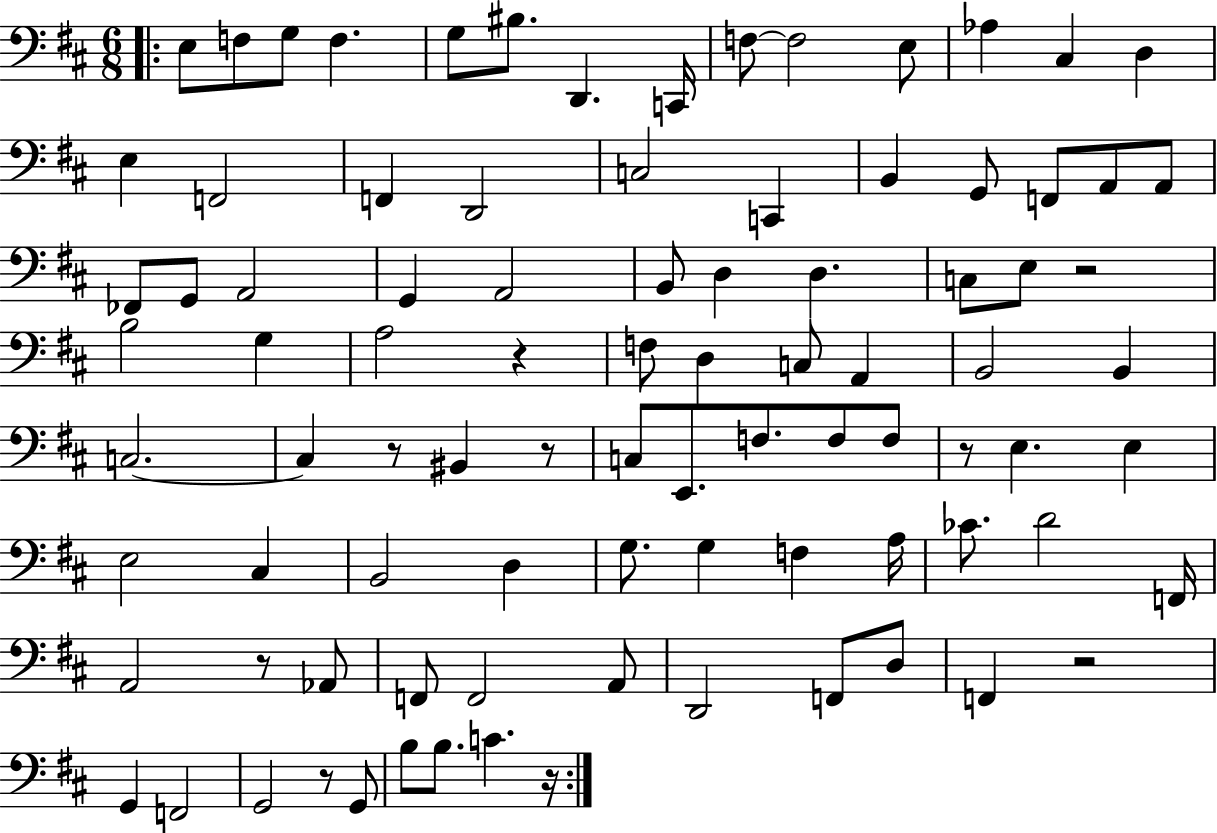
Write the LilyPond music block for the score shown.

{
  \clef bass
  \numericTimeSignature
  \time 6/8
  \key d \major
  \repeat volta 2 { \bar ".|:" e8 f8 g8 f4. | g8 bis8. d,4. c,16 | f8~ f2 e8 | aes4 cis4 d4 | \break e4 f,2 | f,4 d,2 | c2 c,4 | b,4 g,8 f,8 a,8 a,8 | \break fes,8 g,8 a,2 | g,4 a,2 | b,8 d4 d4. | c8 e8 r2 | \break b2 g4 | a2 r4 | f8 d4 c8 a,4 | b,2 b,4 | \break c2.~ | c4 r8 bis,4 r8 | c8 e,8. f8. f8 f8 | r8 e4. e4 | \break e2 cis4 | b,2 d4 | g8. g4 f4 a16 | ces'8. d'2 f,16 | \break a,2 r8 aes,8 | f,8 f,2 a,8 | d,2 f,8 d8 | f,4 r2 | \break g,4 f,2 | g,2 r8 g,8 | b8 b8. c'4. r16 | }
}